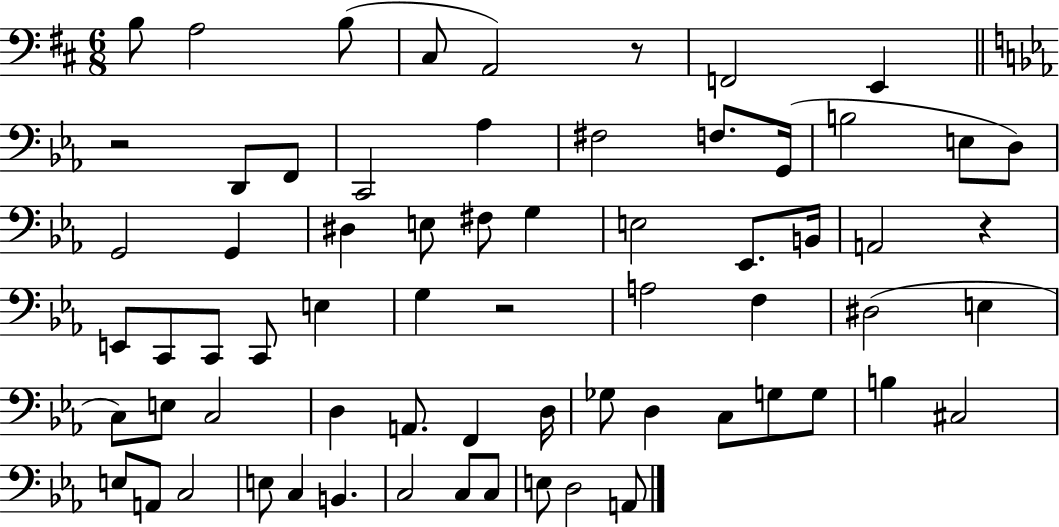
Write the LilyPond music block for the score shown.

{
  \clef bass
  \numericTimeSignature
  \time 6/8
  \key d \major
  b8 a2 b8( | cis8 a,2) r8 | f,2 e,4 | \bar "||" \break \key c \minor r2 d,8 f,8 | c,2 aes4 | fis2 f8. g,16( | b2 e8 d8) | \break g,2 g,4 | dis4 e8 fis8 g4 | e2 ees,8. b,16 | a,2 r4 | \break e,8 c,8 c,8 c,8 e4 | g4 r2 | a2 f4 | dis2( e4 | \break c8) e8 c2 | d4 a,8. f,4 d16 | ges8 d4 c8 g8 g8 | b4 cis2 | \break e8 a,8 c2 | e8 c4 b,4. | c2 c8 c8 | e8 d2 a,8 | \break \bar "|."
}